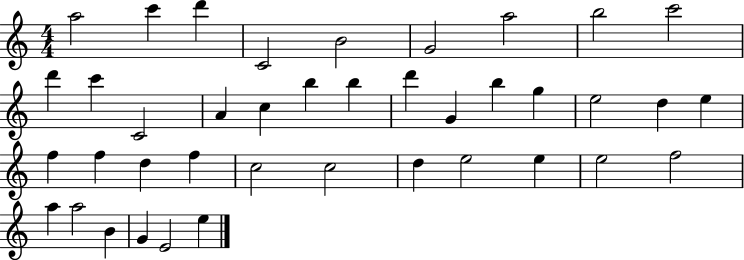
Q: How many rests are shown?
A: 0